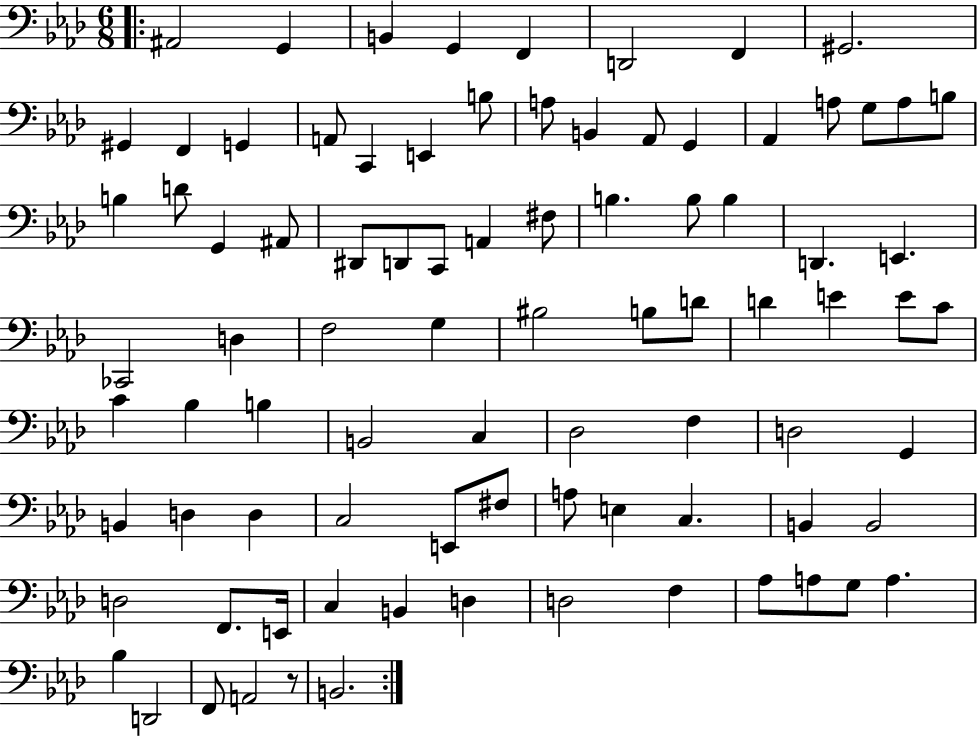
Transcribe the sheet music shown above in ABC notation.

X:1
T:
M:6/8
L:1/8
K:Ab clef=bass
|: ^A,,4 G,,2 | =B,,2 G,,2 F,,2 | =D,,4 F,,2 | ^G,,6 |
^G,,2 F,,2 =G,,2 | =A,, C,,2 =E,,2 =B, | =A, =B,,2 _A,, G,,2 | A,,2 =A, G, =A, =B, |
=B,2 =D G,,2 ^A,, | ^D,, =D,, C,, =A,,2 ^F, | =B,3 =B, =B,2 | =D,,3 =E,,3 |
_C,,4 =D,2 | F,4 G,2 | ^B,4 =B, =D | =D2 =E2 =E C |
C2 B,2 =B,2 | =B,,4 C,2 | D,4 F,2 | =D,4 G,,2 |
=B,,2 =D,2 =D,2 | C,4 =E,, ^F, | =A, =E,2 C,3 | =B,,2 =B,,4 |
=D,4 F,,3/2 =E,,/2 | C,2 =B,,2 =D,2 | =D,4 F,2 | A, =A, G, =A,3 |
B,2 =D,,4 | F,, =A,,4 z | =B,,6 :|